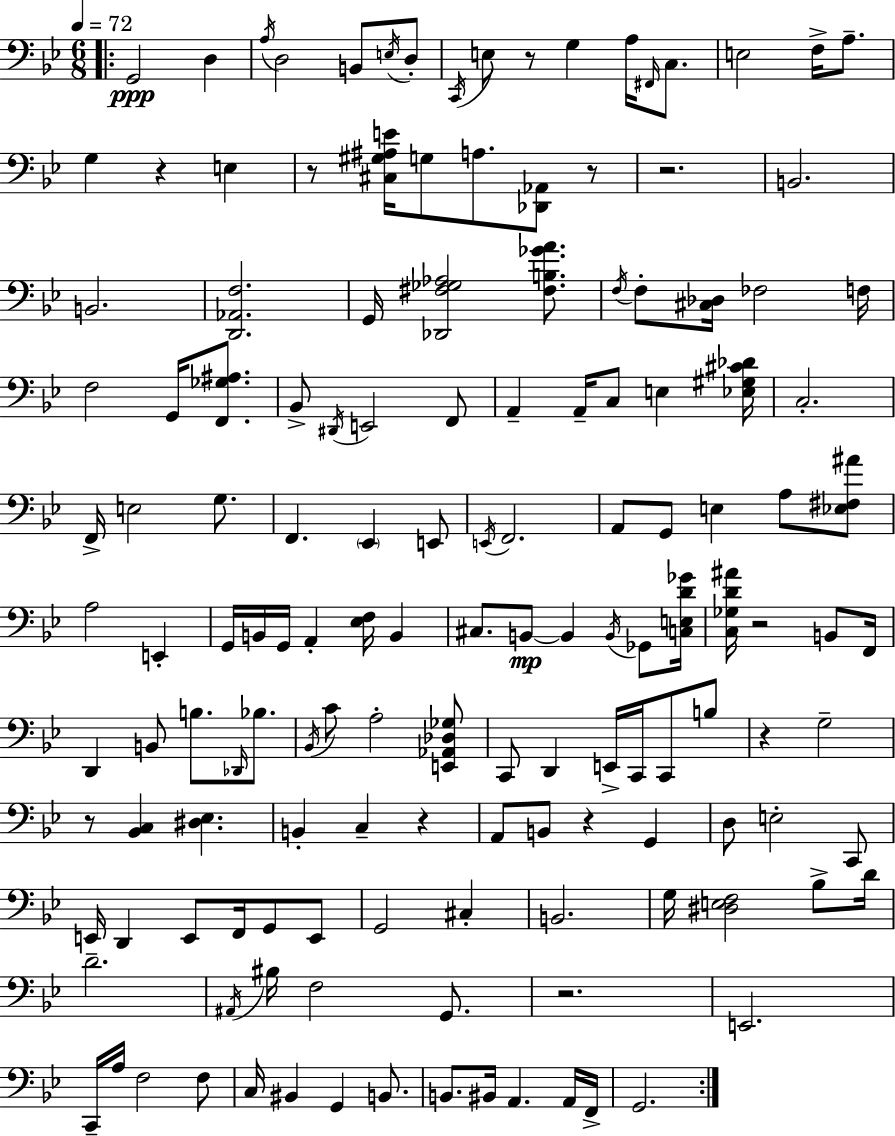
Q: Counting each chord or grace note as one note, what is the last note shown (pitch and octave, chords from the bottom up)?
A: G2